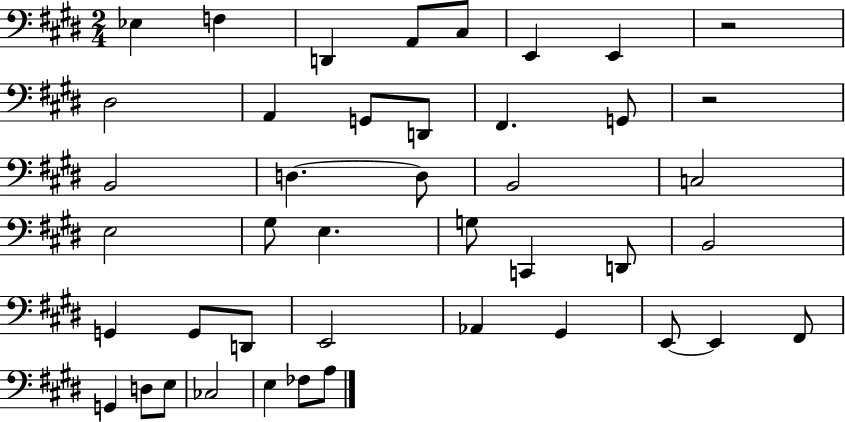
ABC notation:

X:1
T:
M:2/4
L:1/8
K:E clef=bass
_E,2 =F,2 | =D,,2 A,, C, | E,,2 E,,2 | z4 |
D,4 | A,,2 =G,, =D,, | F,,3 =G,, | z4 |
B,,4 | =D,3- =D, | B,,4 | =C,4 |
E,4 | G, E,3 | =G, =C,,2 =D,, | B,,4 |
=G,,2 =G,, =D,, | E,,4 | _A,,2 G,,2 | E,,- E,,2 F,, |
=G,,2 =D, E, | _C,4 | E,2 _F, A, |]